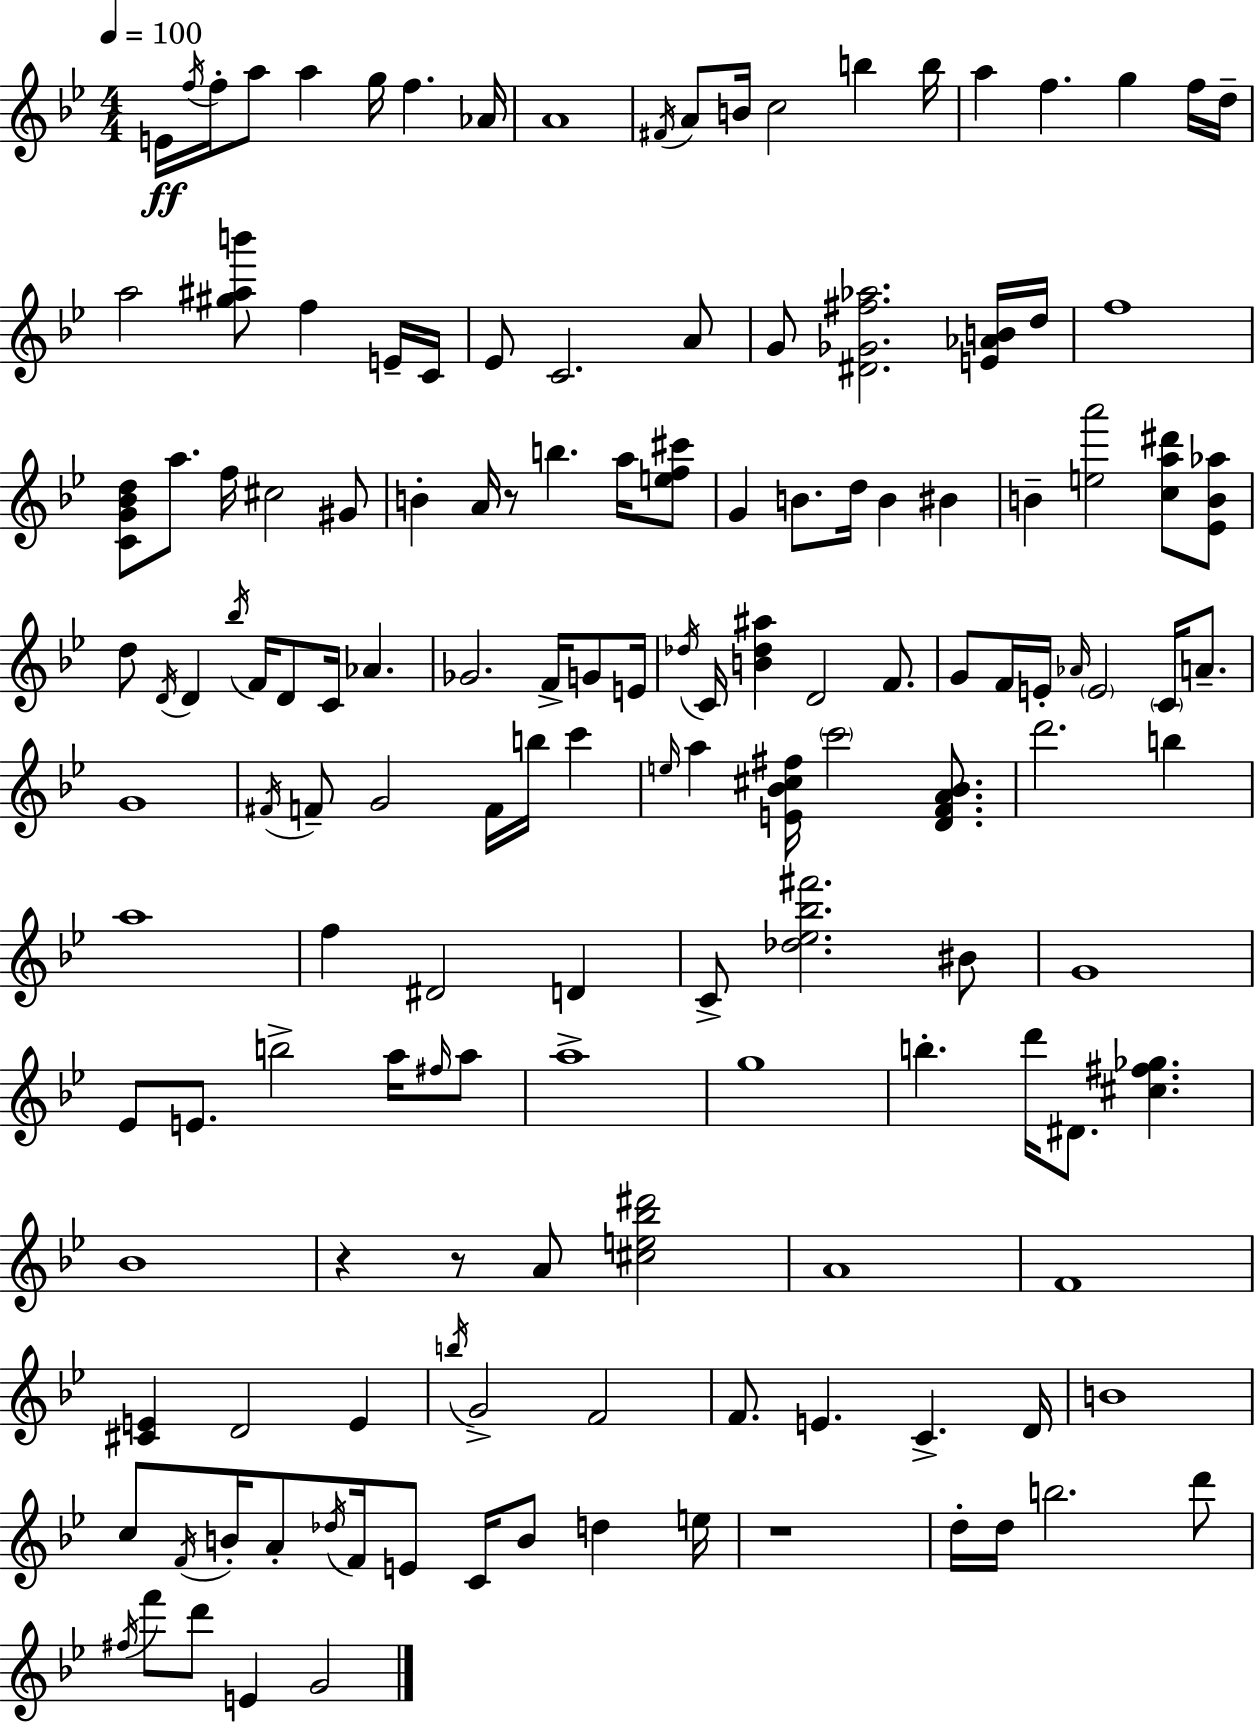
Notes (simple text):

E4/s {F5/s} F5/s A5/e A5/q G5/s F5/q. Ab4/s A4/w {F#4/s} A4/e B4/s C5/h B5/q B5/s A5/q F5/q. G5/q F5/s D5/s A5/h [G#5,A#5,B6]/e F5/q E4/s C4/s Eb4/e C4/h. A4/e G4/e [D#4,Gb4,F#5,Ab5]/h. [E4,Ab4,B4]/s D5/s F5/w [C4,G4,Bb4,D5]/e A5/e. F5/s C#5/h G#4/e B4/q A4/s R/e B5/q. A5/s [E5,F5,C#6]/e G4/q B4/e. D5/s B4/q B#4/q B4/q [E5,A6]/h [C5,A5,D#6]/e [Eb4,B4,Ab5]/e D5/e {D4/s} D4/q {Bb5/s} F4/s D4/e C4/s Ab4/q. Gb4/h. F4/s G4/e E4/s {Db5/s} C4/s [B4,Db5,A#5]/q D4/h F4/e. G4/e F4/s E4/s {Ab4/s} E4/h C4/s A4/e. G4/w {F#4/s} F4/e G4/h F4/s B5/s C6/q {E5/s} A5/q [E4,Bb4,C#5,F#5]/s C6/h [D4,F4,A4,Bb4]/e. D6/h. B5/q A5/w F5/q D#4/h D4/q C4/e [Db5,Eb5,Bb5,F#6]/h. B#4/e G4/w Eb4/e E4/e. B5/h A5/s {F#5/s} A5/e A5/w G5/w B5/q. D6/s D#4/e. [C#5,F#5,Gb5]/q. Bb4/w R/q R/e A4/e [C#5,E5,Bb5,D#6]/h A4/w F4/w [C#4,E4]/q D4/h E4/q {B5/s} G4/h F4/h F4/e. E4/q. C4/q. D4/s B4/w C5/e {F4/s} B4/s A4/e {Db5/s} F4/s E4/e C4/s B4/e D5/q E5/s R/w D5/s D5/s B5/h. D6/e {F#5/s} F6/e D6/e E4/q G4/h